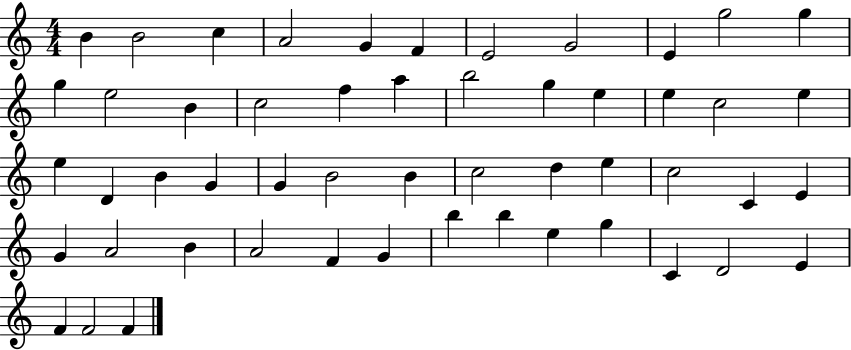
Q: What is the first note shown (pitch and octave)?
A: B4